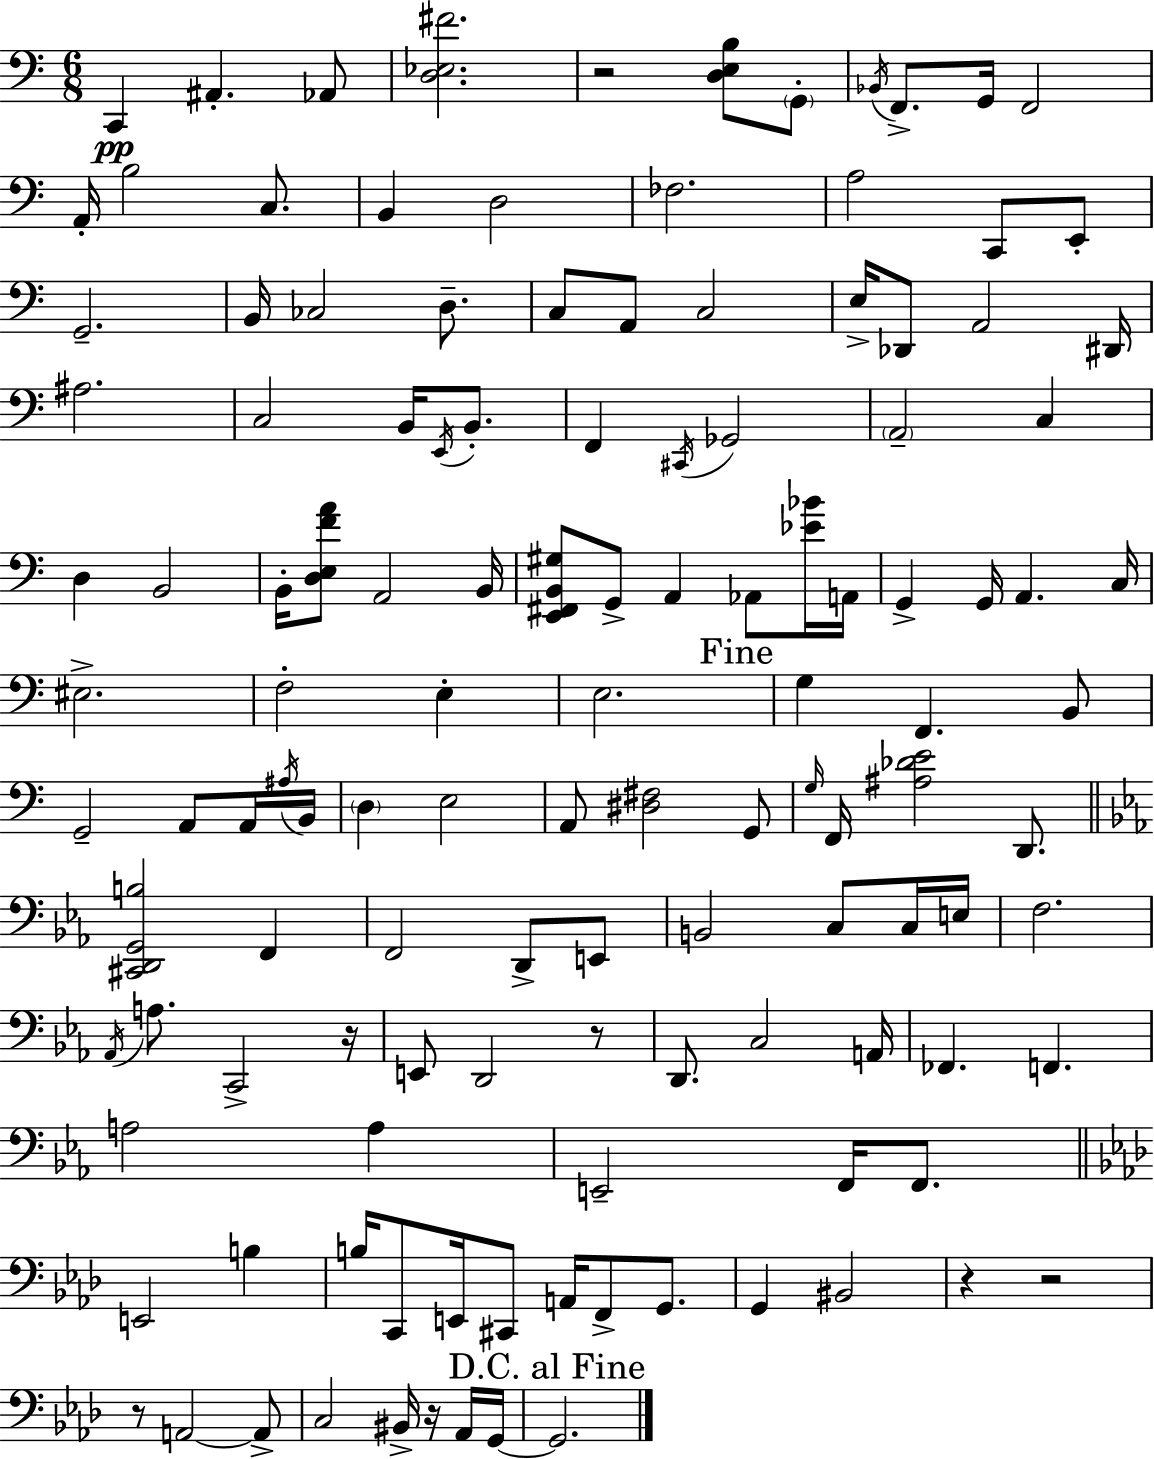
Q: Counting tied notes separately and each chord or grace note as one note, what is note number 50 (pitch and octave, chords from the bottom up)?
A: Ab2